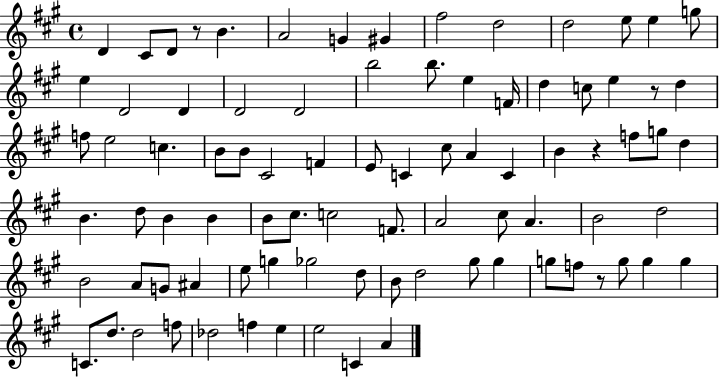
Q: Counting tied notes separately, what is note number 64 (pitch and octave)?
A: B4